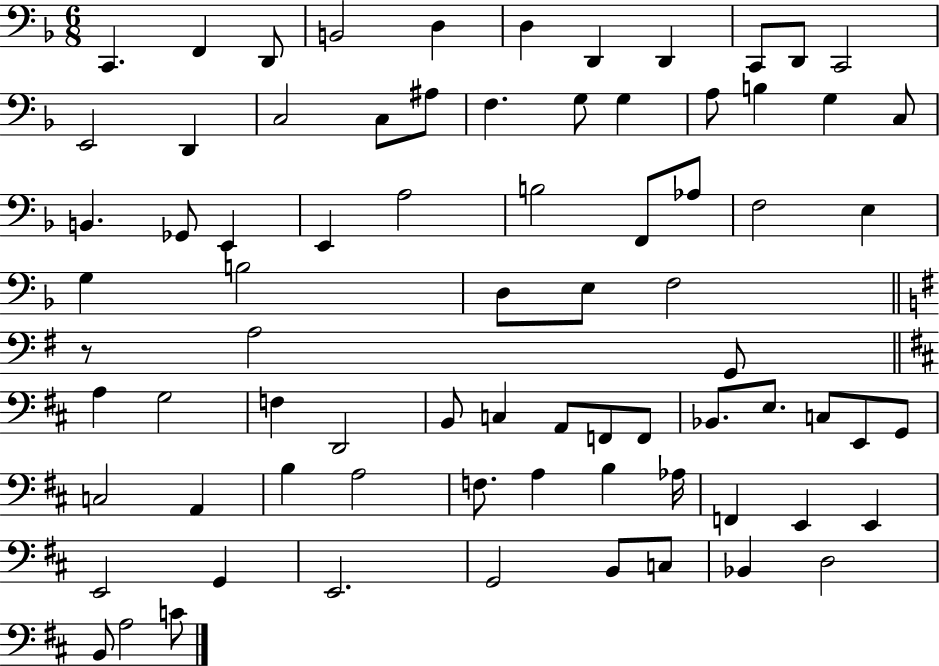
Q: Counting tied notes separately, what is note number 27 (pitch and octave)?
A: E2